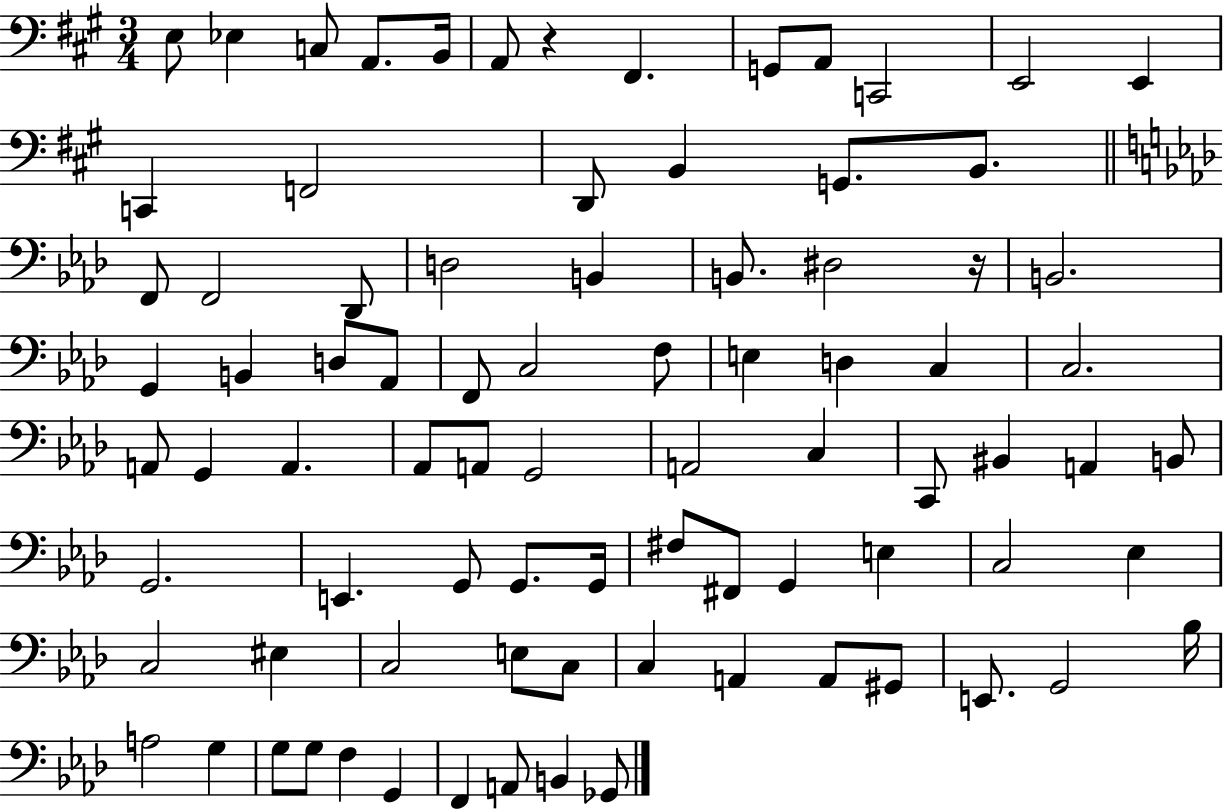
E3/e Eb3/q C3/e A2/e. B2/s A2/e R/q F#2/q. G2/e A2/e C2/h E2/h E2/q C2/q F2/h D2/e B2/q G2/e. B2/e. F2/e F2/h Db2/e D3/h B2/q B2/e. D#3/h R/s B2/h. G2/q B2/q D3/e Ab2/e F2/e C3/h F3/e E3/q D3/q C3/q C3/h. A2/e G2/q A2/q. Ab2/e A2/e G2/h A2/h C3/q C2/e B#2/q A2/q B2/e G2/h. E2/q. G2/e G2/e. G2/s F#3/e F#2/e G2/q E3/q C3/h Eb3/q C3/h E#3/q C3/h E3/e C3/e C3/q A2/q A2/e G#2/e E2/e. G2/h Bb3/s A3/h G3/q G3/e G3/e F3/q G2/q F2/q A2/e B2/q Gb2/e